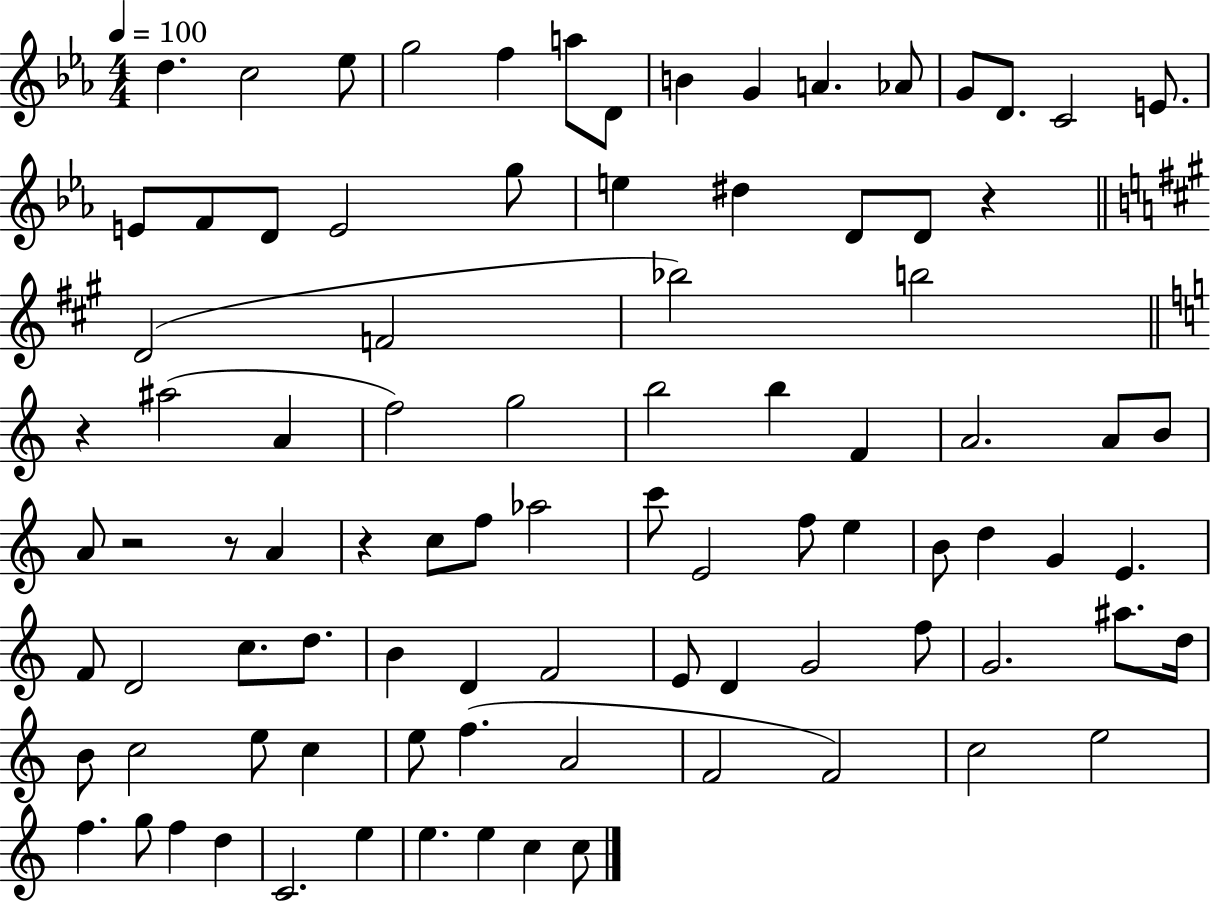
D5/q. C5/h Eb5/e G5/h F5/q A5/e D4/e B4/q G4/q A4/q. Ab4/e G4/e D4/e. C4/h E4/e. E4/e F4/e D4/e E4/h G5/e E5/q D#5/q D4/e D4/e R/q D4/h F4/h Bb5/h B5/h R/q A#5/h A4/q F5/h G5/h B5/h B5/q F4/q A4/h. A4/e B4/e A4/e R/h R/e A4/q R/q C5/e F5/e Ab5/h C6/e E4/h F5/e E5/q B4/e D5/q G4/q E4/q. F4/e D4/h C5/e. D5/e. B4/q D4/q F4/h E4/e D4/q G4/h F5/e G4/h. A#5/e. D5/s B4/e C5/h E5/e C5/q E5/e F5/q. A4/h F4/h F4/h C5/h E5/h F5/q. G5/e F5/q D5/q C4/h. E5/q E5/q. E5/q C5/q C5/e